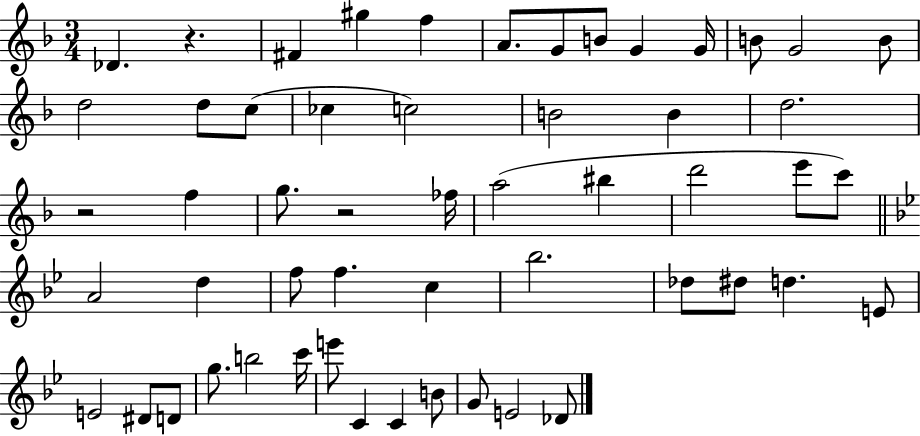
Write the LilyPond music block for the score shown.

{
  \clef treble
  \numericTimeSignature
  \time 3/4
  \key f \major
  des'4. r4. | fis'4 gis''4 f''4 | a'8. g'8 b'8 g'4 g'16 | b'8 g'2 b'8 | \break d''2 d''8 c''8( | ces''4 c''2) | b'2 b'4 | d''2. | \break r2 f''4 | g''8. r2 fes''16 | a''2( bis''4 | d'''2 e'''8 c'''8) | \break \bar "||" \break \key g \minor a'2 d''4 | f''8 f''4. c''4 | bes''2. | des''8 dis''8 d''4. e'8 | \break e'2 dis'8 d'8 | g''8. b''2 c'''16 | e'''8 c'4 c'4 b'8 | g'8 e'2 des'8 | \break \bar "|."
}